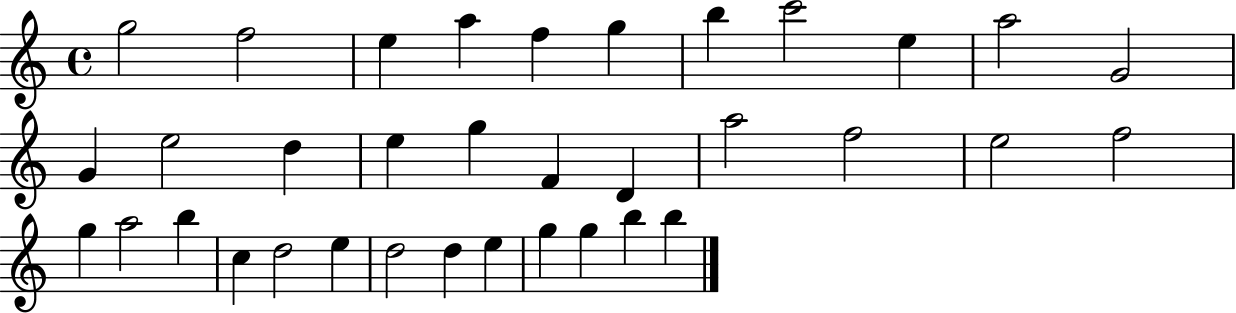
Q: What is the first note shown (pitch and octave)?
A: G5